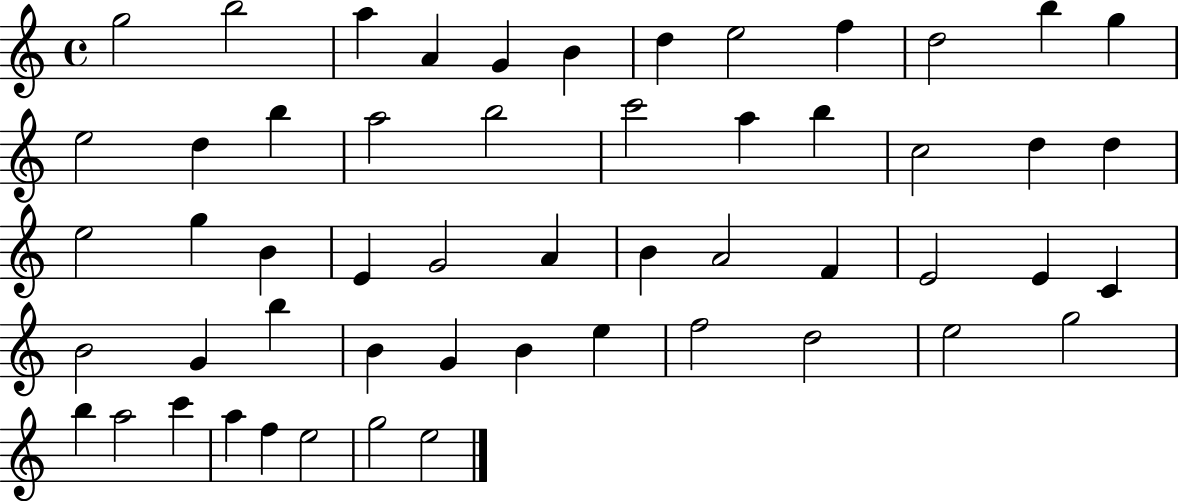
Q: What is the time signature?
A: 4/4